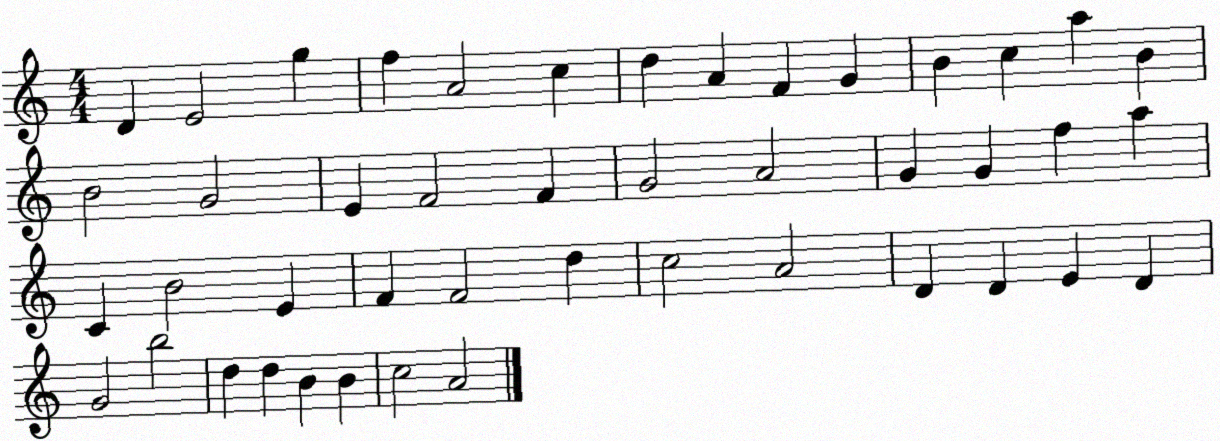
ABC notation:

X:1
T:
M:4/4
L:1/8
K:C
D2 E4 g2 | f2 A4 c2 | d2 A2 F2 G2 | B2 c2 a2 B2 |
B4 G4 | E2 F4 F2 | G4 A4 | G2 G2 f2 a2 |
C2 B4 E2 | F2 F4 d2 | c4 A4 | D2 D2 E2 D2 |
G4 b4 | d2 d2 B2 B2 | c4 A4 |]